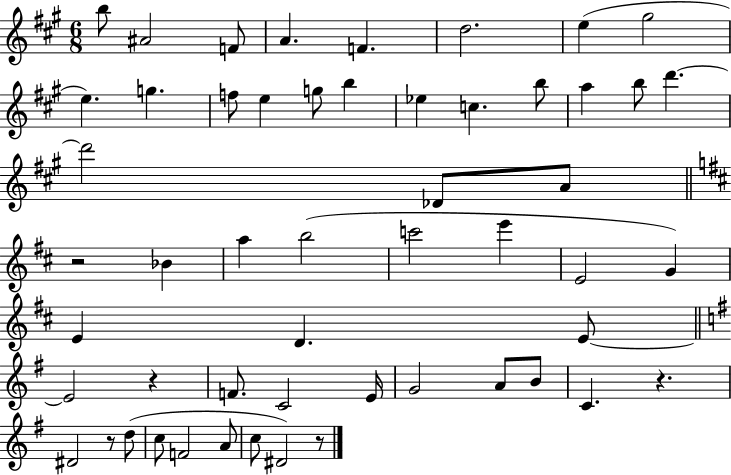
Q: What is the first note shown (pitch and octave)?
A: B5